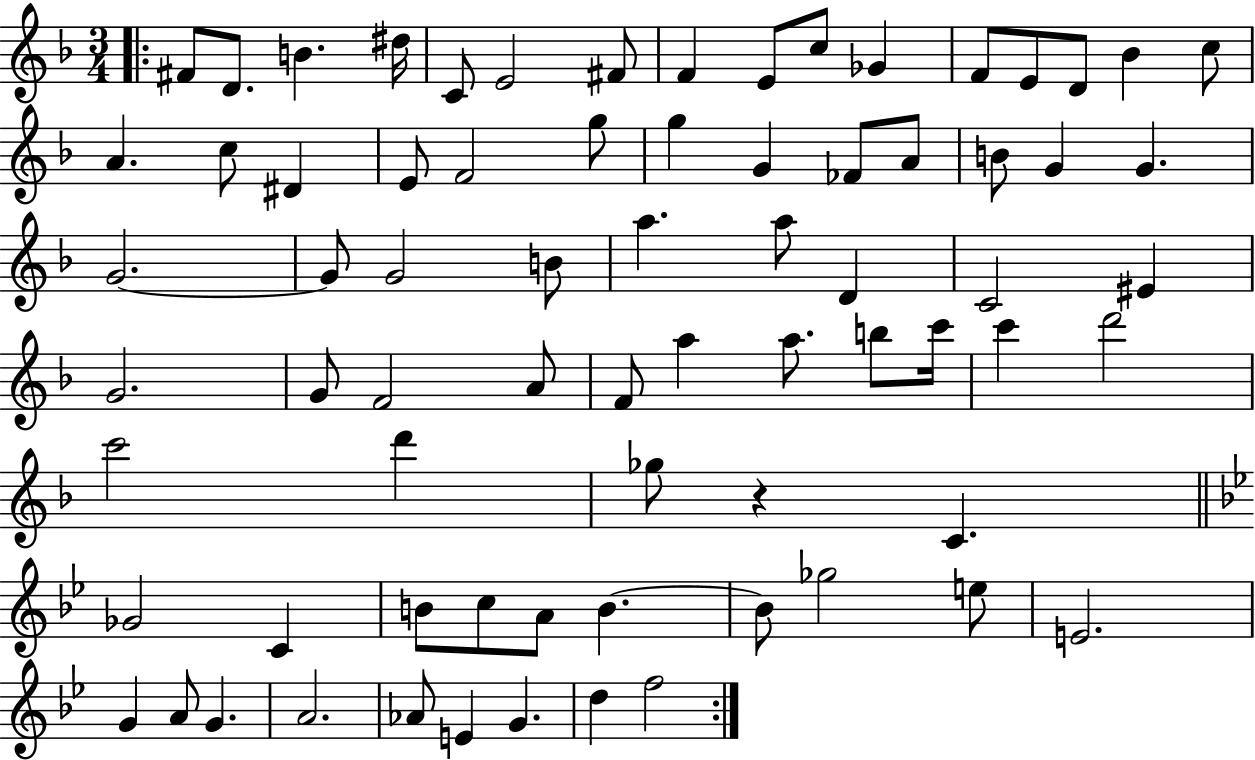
{
  \clef treble
  \numericTimeSignature
  \time 3/4
  \key f \major
  \repeat volta 2 { \bar ".|:" fis'8 d'8. b'4. dis''16 | c'8 e'2 fis'8 | f'4 e'8 c''8 ges'4 | f'8 e'8 d'8 bes'4 c''8 | \break a'4. c''8 dis'4 | e'8 f'2 g''8 | g''4 g'4 fes'8 a'8 | b'8 g'4 g'4. | \break g'2.~ | g'8 g'2 b'8 | a''4. a''8 d'4 | c'2 eis'4 | \break g'2. | g'8 f'2 a'8 | f'8 a''4 a''8. b''8 c'''16 | c'''4 d'''2 | \break c'''2 d'''4 | ges''8 r4 c'4. | \bar "||" \break \key g \minor ges'2 c'4 | b'8 c''8 a'8 b'4.~ | b'8 ges''2 e''8 | e'2. | \break g'4 a'8 g'4. | a'2. | aes'8 e'4 g'4. | d''4 f''2 | \break }
}